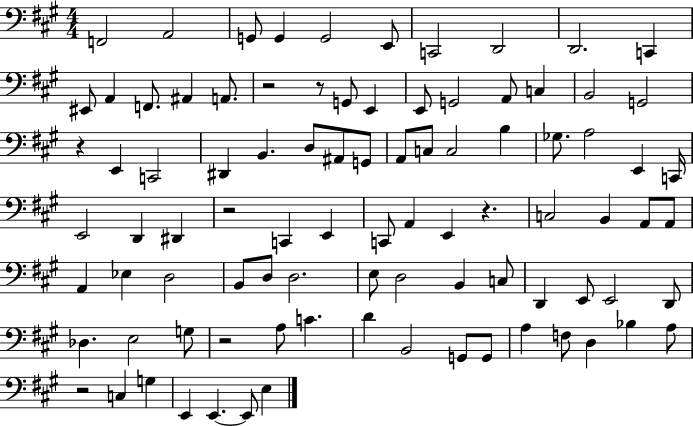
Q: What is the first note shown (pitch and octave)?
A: F2